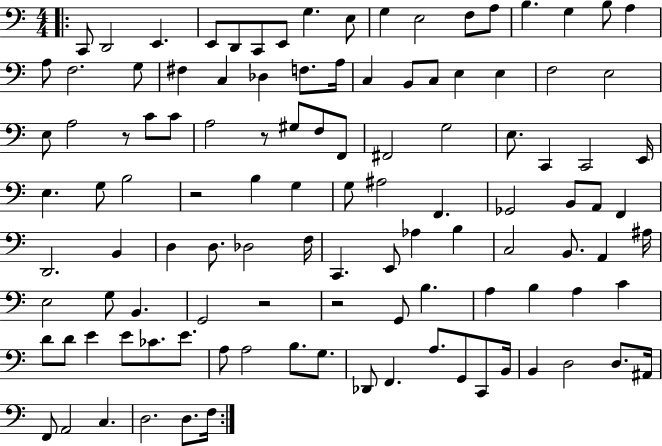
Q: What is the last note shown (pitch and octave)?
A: F3